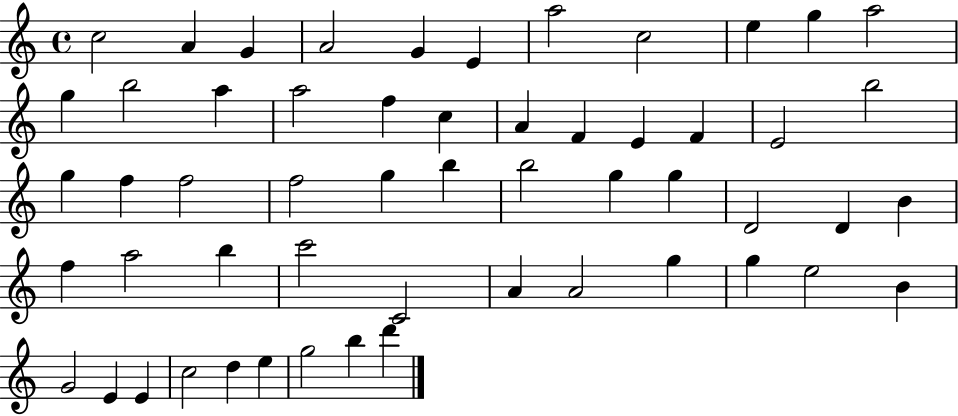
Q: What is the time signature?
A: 4/4